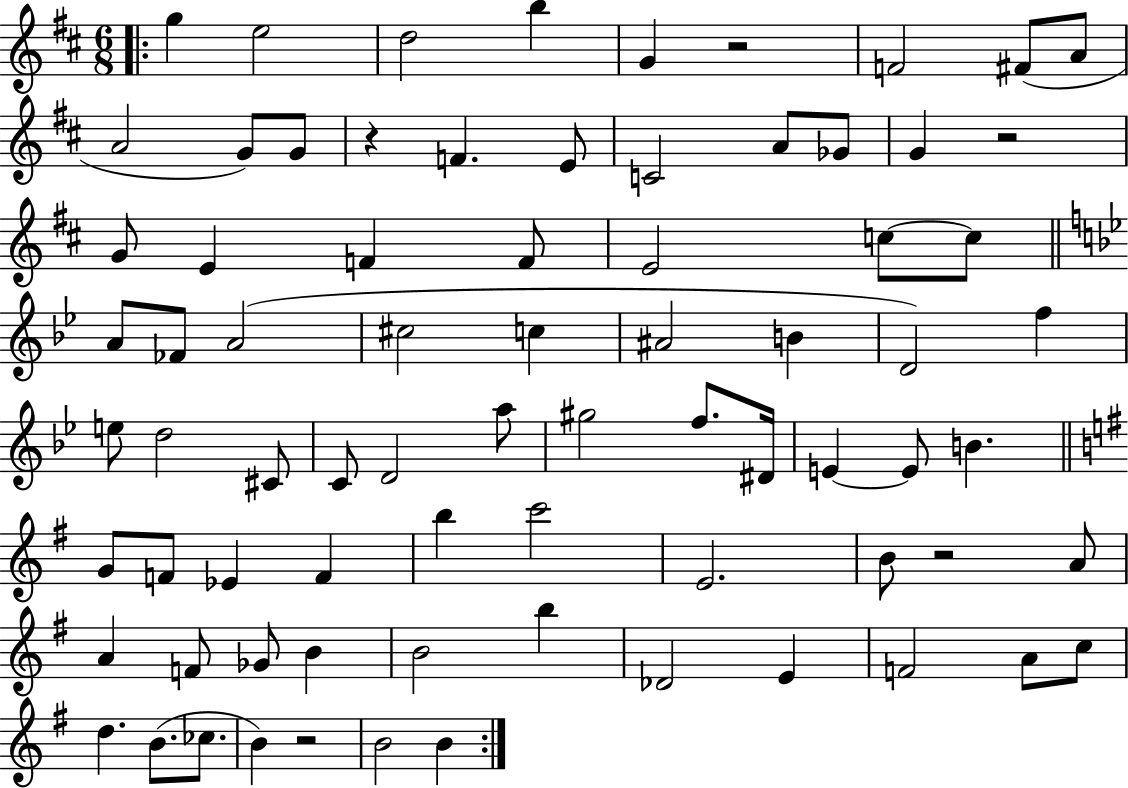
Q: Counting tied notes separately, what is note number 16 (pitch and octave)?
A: Gb4